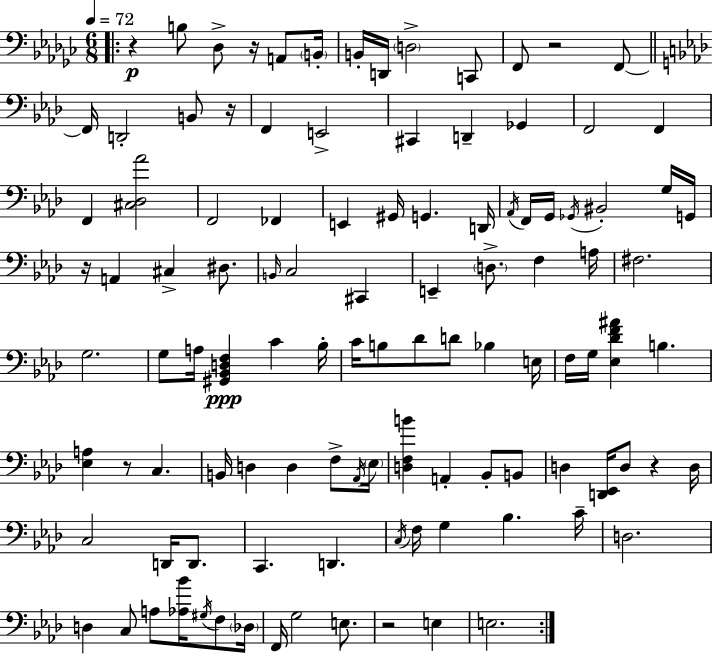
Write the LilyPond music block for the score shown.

{
  \clef bass
  \numericTimeSignature
  \time 6/8
  \key ees \minor
  \tempo 4 = 72
  \repeat volta 2 { \bar ".|:" r4\p b8 des8-> r16 a,8 \parenthesize b,16-. | b,16-. d,16 \parenthesize d2-> c,8 | f,8 r2 f,8~ | \bar "||" \break \key f \minor f,16 d,2-. b,8 r16 | f,4 e,2-> | cis,4 d,4-- ges,4 | f,2 f,4 | \break f,4 <cis des aes'>2 | f,2 fes,4 | e,4 gis,16 g,4. d,16 | \acciaccatura { aes,16 } f,16 g,16 \acciaccatura { ges,16 } bis,2-. g16 g,16 | \break r16 a,4 cis4-> dis8. | \grace { b,16 } c2 cis,4 | e,4-- \parenthesize d8.-> f4 a16 | fis2. | \break g2. | g8 a16 <gis, bes, d f>4\ppp c'4 bes16-. | c'16 b8 des'8 d'8 bes4 e16 | f16 g16 <ees des' f' ais'>4 b4. | \break <ees a>4 r8 c4. | b,16 d4 d4 f8-> \acciaccatura { aes,16 } \parenthesize ees16 | <d f b'>4 a,4-. bes,8-. b,8 | d4 <d, ees,>16 d8 r4 d16 | \break c2 d,16 d,8. | c,4. d,4. | \acciaccatura { c16 } f16 g4 bes4. c'16-- | d2. | \break d4 c8 a8 <aes bes'>16 \acciaccatura { gis16 } f8 \parenthesize des16 | f,16 g2 e8. | r2 e4 | e2. | \break }
}